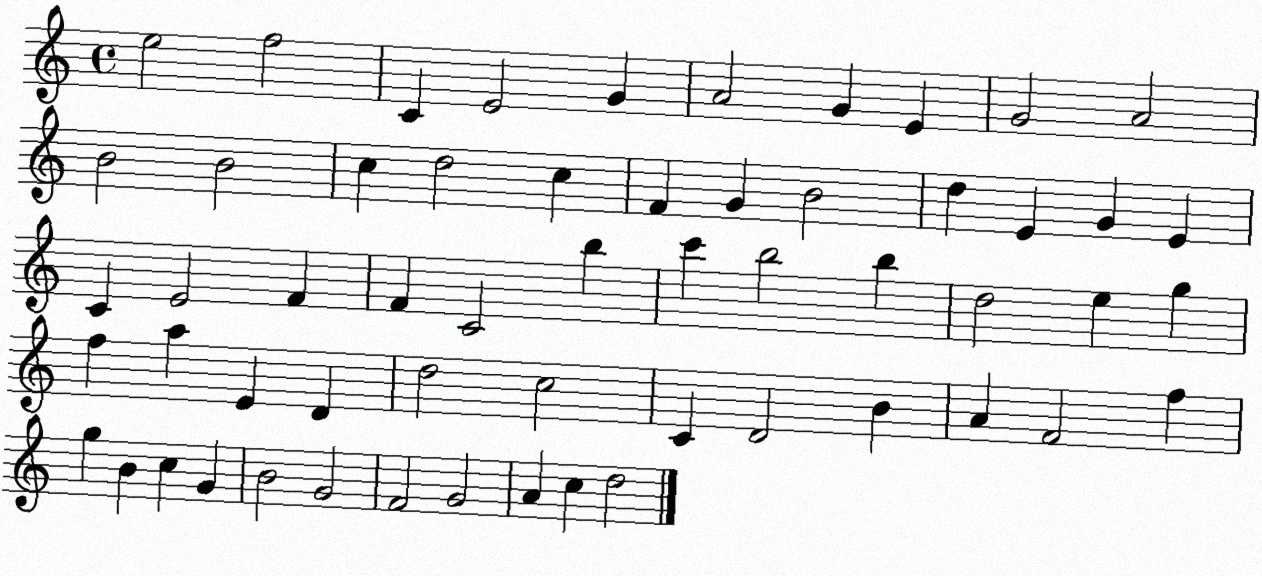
X:1
T:
M:C
L:1/8
K:C
e4 f4 | C2 E4 G2 | A4 G2 E2 | G4 A4 |
B4 B4 | c2 d4 c2 | F2 G2 B4 | d2 E2 G2 E2 |
C2 E4 F2 | F2 C4 b2 | c'2 b4 b2 | d4 e2 g2 |
f2 a2 E2 D2 | d4 c4 | C2 D4 B2 | A2 F4 f2 |
g2 B2 c2 G2 | B4 G4 | F4 G4 | A2 c2 d4 |]